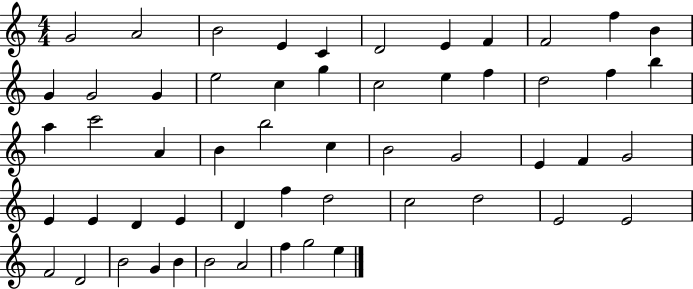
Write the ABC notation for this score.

X:1
T:
M:4/4
L:1/8
K:C
G4 A4 | B4 E2 C2 | D4 E2 F2 | F4 f2 B2 |
G2 G4 G2 | e4 c2 g2 | c4 e2 f2 | d4 f2 b2 |
a2 c'4 A2 | B2 b4 c2 | B4 G4 | E2 F2 G4 |
E2 E2 D2 E2 | D2 f2 d4 | c4 d4 | E4 E4 |
F4 D4 | B4 G2 B2 | B4 A4 | f2 g4 e2 |]